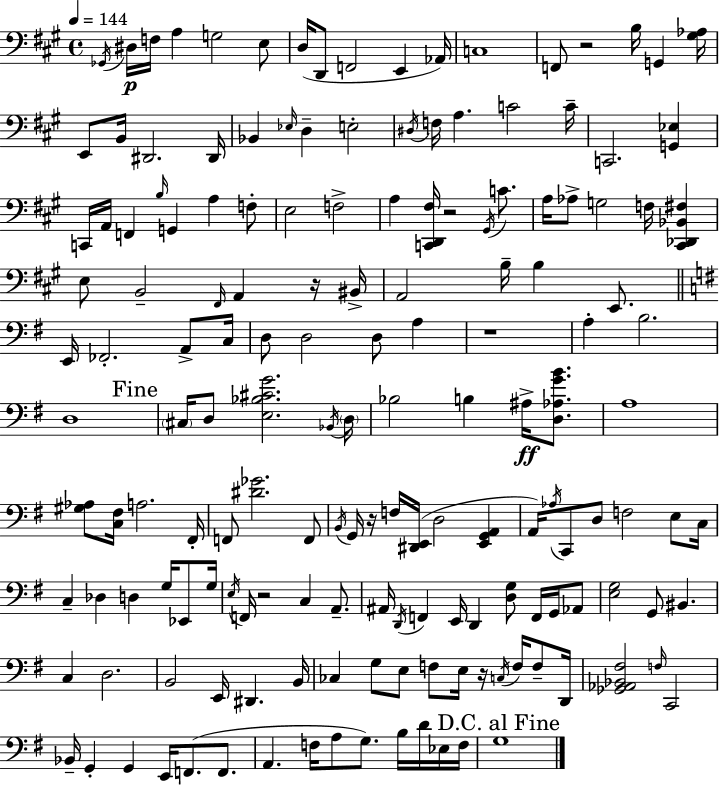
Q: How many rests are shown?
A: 7